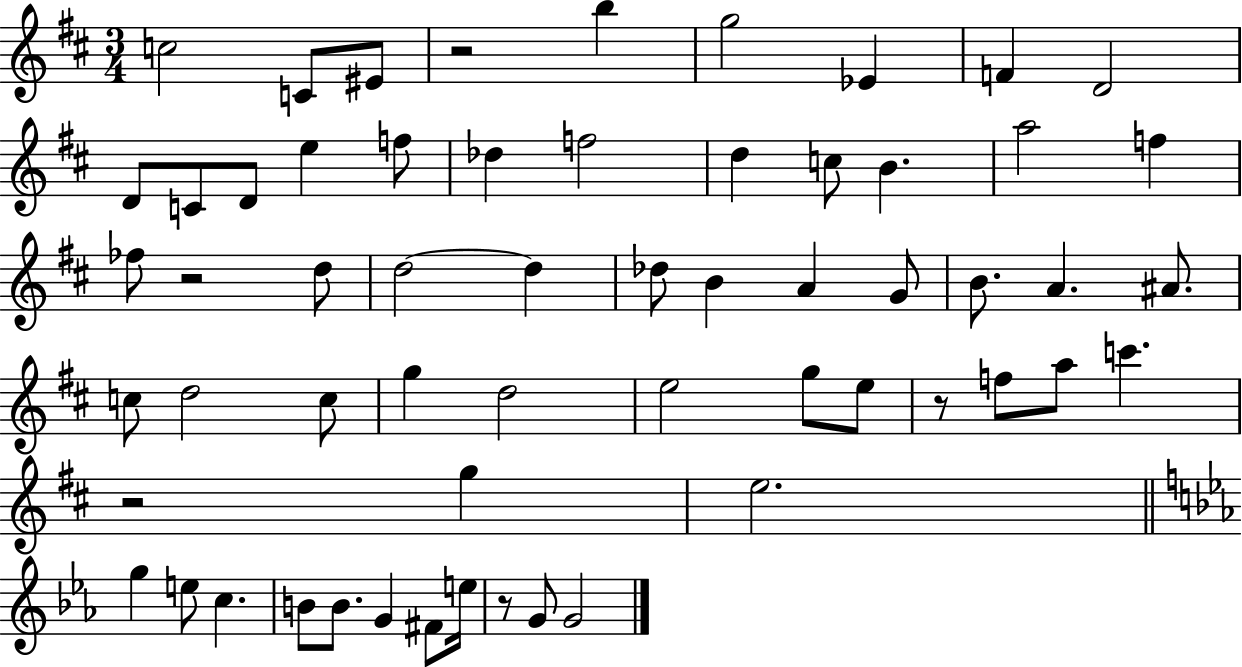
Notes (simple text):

C5/h C4/e E#4/e R/h B5/q G5/h Eb4/q F4/q D4/h D4/e C4/e D4/e E5/q F5/e Db5/q F5/h D5/q C5/e B4/q. A5/h F5/q Fb5/e R/h D5/e D5/h D5/q Db5/e B4/q A4/q G4/e B4/e. A4/q. A#4/e. C5/e D5/h C5/e G5/q D5/h E5/h G5/e E5/e R/e F5/e A5/e C6/q. R/h G5/q E5/h. G5/q E5/e C5/q. B4/e B4/e. G4/q F#4/e E5/s R/e G4/e G4/h